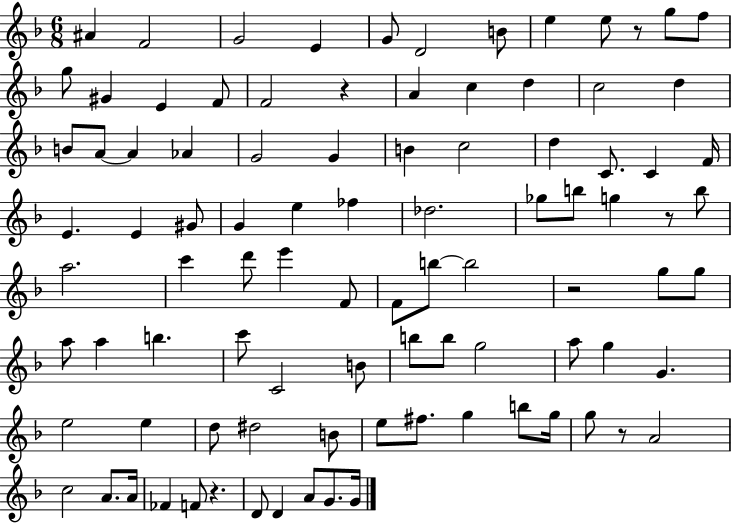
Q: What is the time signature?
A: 6/8